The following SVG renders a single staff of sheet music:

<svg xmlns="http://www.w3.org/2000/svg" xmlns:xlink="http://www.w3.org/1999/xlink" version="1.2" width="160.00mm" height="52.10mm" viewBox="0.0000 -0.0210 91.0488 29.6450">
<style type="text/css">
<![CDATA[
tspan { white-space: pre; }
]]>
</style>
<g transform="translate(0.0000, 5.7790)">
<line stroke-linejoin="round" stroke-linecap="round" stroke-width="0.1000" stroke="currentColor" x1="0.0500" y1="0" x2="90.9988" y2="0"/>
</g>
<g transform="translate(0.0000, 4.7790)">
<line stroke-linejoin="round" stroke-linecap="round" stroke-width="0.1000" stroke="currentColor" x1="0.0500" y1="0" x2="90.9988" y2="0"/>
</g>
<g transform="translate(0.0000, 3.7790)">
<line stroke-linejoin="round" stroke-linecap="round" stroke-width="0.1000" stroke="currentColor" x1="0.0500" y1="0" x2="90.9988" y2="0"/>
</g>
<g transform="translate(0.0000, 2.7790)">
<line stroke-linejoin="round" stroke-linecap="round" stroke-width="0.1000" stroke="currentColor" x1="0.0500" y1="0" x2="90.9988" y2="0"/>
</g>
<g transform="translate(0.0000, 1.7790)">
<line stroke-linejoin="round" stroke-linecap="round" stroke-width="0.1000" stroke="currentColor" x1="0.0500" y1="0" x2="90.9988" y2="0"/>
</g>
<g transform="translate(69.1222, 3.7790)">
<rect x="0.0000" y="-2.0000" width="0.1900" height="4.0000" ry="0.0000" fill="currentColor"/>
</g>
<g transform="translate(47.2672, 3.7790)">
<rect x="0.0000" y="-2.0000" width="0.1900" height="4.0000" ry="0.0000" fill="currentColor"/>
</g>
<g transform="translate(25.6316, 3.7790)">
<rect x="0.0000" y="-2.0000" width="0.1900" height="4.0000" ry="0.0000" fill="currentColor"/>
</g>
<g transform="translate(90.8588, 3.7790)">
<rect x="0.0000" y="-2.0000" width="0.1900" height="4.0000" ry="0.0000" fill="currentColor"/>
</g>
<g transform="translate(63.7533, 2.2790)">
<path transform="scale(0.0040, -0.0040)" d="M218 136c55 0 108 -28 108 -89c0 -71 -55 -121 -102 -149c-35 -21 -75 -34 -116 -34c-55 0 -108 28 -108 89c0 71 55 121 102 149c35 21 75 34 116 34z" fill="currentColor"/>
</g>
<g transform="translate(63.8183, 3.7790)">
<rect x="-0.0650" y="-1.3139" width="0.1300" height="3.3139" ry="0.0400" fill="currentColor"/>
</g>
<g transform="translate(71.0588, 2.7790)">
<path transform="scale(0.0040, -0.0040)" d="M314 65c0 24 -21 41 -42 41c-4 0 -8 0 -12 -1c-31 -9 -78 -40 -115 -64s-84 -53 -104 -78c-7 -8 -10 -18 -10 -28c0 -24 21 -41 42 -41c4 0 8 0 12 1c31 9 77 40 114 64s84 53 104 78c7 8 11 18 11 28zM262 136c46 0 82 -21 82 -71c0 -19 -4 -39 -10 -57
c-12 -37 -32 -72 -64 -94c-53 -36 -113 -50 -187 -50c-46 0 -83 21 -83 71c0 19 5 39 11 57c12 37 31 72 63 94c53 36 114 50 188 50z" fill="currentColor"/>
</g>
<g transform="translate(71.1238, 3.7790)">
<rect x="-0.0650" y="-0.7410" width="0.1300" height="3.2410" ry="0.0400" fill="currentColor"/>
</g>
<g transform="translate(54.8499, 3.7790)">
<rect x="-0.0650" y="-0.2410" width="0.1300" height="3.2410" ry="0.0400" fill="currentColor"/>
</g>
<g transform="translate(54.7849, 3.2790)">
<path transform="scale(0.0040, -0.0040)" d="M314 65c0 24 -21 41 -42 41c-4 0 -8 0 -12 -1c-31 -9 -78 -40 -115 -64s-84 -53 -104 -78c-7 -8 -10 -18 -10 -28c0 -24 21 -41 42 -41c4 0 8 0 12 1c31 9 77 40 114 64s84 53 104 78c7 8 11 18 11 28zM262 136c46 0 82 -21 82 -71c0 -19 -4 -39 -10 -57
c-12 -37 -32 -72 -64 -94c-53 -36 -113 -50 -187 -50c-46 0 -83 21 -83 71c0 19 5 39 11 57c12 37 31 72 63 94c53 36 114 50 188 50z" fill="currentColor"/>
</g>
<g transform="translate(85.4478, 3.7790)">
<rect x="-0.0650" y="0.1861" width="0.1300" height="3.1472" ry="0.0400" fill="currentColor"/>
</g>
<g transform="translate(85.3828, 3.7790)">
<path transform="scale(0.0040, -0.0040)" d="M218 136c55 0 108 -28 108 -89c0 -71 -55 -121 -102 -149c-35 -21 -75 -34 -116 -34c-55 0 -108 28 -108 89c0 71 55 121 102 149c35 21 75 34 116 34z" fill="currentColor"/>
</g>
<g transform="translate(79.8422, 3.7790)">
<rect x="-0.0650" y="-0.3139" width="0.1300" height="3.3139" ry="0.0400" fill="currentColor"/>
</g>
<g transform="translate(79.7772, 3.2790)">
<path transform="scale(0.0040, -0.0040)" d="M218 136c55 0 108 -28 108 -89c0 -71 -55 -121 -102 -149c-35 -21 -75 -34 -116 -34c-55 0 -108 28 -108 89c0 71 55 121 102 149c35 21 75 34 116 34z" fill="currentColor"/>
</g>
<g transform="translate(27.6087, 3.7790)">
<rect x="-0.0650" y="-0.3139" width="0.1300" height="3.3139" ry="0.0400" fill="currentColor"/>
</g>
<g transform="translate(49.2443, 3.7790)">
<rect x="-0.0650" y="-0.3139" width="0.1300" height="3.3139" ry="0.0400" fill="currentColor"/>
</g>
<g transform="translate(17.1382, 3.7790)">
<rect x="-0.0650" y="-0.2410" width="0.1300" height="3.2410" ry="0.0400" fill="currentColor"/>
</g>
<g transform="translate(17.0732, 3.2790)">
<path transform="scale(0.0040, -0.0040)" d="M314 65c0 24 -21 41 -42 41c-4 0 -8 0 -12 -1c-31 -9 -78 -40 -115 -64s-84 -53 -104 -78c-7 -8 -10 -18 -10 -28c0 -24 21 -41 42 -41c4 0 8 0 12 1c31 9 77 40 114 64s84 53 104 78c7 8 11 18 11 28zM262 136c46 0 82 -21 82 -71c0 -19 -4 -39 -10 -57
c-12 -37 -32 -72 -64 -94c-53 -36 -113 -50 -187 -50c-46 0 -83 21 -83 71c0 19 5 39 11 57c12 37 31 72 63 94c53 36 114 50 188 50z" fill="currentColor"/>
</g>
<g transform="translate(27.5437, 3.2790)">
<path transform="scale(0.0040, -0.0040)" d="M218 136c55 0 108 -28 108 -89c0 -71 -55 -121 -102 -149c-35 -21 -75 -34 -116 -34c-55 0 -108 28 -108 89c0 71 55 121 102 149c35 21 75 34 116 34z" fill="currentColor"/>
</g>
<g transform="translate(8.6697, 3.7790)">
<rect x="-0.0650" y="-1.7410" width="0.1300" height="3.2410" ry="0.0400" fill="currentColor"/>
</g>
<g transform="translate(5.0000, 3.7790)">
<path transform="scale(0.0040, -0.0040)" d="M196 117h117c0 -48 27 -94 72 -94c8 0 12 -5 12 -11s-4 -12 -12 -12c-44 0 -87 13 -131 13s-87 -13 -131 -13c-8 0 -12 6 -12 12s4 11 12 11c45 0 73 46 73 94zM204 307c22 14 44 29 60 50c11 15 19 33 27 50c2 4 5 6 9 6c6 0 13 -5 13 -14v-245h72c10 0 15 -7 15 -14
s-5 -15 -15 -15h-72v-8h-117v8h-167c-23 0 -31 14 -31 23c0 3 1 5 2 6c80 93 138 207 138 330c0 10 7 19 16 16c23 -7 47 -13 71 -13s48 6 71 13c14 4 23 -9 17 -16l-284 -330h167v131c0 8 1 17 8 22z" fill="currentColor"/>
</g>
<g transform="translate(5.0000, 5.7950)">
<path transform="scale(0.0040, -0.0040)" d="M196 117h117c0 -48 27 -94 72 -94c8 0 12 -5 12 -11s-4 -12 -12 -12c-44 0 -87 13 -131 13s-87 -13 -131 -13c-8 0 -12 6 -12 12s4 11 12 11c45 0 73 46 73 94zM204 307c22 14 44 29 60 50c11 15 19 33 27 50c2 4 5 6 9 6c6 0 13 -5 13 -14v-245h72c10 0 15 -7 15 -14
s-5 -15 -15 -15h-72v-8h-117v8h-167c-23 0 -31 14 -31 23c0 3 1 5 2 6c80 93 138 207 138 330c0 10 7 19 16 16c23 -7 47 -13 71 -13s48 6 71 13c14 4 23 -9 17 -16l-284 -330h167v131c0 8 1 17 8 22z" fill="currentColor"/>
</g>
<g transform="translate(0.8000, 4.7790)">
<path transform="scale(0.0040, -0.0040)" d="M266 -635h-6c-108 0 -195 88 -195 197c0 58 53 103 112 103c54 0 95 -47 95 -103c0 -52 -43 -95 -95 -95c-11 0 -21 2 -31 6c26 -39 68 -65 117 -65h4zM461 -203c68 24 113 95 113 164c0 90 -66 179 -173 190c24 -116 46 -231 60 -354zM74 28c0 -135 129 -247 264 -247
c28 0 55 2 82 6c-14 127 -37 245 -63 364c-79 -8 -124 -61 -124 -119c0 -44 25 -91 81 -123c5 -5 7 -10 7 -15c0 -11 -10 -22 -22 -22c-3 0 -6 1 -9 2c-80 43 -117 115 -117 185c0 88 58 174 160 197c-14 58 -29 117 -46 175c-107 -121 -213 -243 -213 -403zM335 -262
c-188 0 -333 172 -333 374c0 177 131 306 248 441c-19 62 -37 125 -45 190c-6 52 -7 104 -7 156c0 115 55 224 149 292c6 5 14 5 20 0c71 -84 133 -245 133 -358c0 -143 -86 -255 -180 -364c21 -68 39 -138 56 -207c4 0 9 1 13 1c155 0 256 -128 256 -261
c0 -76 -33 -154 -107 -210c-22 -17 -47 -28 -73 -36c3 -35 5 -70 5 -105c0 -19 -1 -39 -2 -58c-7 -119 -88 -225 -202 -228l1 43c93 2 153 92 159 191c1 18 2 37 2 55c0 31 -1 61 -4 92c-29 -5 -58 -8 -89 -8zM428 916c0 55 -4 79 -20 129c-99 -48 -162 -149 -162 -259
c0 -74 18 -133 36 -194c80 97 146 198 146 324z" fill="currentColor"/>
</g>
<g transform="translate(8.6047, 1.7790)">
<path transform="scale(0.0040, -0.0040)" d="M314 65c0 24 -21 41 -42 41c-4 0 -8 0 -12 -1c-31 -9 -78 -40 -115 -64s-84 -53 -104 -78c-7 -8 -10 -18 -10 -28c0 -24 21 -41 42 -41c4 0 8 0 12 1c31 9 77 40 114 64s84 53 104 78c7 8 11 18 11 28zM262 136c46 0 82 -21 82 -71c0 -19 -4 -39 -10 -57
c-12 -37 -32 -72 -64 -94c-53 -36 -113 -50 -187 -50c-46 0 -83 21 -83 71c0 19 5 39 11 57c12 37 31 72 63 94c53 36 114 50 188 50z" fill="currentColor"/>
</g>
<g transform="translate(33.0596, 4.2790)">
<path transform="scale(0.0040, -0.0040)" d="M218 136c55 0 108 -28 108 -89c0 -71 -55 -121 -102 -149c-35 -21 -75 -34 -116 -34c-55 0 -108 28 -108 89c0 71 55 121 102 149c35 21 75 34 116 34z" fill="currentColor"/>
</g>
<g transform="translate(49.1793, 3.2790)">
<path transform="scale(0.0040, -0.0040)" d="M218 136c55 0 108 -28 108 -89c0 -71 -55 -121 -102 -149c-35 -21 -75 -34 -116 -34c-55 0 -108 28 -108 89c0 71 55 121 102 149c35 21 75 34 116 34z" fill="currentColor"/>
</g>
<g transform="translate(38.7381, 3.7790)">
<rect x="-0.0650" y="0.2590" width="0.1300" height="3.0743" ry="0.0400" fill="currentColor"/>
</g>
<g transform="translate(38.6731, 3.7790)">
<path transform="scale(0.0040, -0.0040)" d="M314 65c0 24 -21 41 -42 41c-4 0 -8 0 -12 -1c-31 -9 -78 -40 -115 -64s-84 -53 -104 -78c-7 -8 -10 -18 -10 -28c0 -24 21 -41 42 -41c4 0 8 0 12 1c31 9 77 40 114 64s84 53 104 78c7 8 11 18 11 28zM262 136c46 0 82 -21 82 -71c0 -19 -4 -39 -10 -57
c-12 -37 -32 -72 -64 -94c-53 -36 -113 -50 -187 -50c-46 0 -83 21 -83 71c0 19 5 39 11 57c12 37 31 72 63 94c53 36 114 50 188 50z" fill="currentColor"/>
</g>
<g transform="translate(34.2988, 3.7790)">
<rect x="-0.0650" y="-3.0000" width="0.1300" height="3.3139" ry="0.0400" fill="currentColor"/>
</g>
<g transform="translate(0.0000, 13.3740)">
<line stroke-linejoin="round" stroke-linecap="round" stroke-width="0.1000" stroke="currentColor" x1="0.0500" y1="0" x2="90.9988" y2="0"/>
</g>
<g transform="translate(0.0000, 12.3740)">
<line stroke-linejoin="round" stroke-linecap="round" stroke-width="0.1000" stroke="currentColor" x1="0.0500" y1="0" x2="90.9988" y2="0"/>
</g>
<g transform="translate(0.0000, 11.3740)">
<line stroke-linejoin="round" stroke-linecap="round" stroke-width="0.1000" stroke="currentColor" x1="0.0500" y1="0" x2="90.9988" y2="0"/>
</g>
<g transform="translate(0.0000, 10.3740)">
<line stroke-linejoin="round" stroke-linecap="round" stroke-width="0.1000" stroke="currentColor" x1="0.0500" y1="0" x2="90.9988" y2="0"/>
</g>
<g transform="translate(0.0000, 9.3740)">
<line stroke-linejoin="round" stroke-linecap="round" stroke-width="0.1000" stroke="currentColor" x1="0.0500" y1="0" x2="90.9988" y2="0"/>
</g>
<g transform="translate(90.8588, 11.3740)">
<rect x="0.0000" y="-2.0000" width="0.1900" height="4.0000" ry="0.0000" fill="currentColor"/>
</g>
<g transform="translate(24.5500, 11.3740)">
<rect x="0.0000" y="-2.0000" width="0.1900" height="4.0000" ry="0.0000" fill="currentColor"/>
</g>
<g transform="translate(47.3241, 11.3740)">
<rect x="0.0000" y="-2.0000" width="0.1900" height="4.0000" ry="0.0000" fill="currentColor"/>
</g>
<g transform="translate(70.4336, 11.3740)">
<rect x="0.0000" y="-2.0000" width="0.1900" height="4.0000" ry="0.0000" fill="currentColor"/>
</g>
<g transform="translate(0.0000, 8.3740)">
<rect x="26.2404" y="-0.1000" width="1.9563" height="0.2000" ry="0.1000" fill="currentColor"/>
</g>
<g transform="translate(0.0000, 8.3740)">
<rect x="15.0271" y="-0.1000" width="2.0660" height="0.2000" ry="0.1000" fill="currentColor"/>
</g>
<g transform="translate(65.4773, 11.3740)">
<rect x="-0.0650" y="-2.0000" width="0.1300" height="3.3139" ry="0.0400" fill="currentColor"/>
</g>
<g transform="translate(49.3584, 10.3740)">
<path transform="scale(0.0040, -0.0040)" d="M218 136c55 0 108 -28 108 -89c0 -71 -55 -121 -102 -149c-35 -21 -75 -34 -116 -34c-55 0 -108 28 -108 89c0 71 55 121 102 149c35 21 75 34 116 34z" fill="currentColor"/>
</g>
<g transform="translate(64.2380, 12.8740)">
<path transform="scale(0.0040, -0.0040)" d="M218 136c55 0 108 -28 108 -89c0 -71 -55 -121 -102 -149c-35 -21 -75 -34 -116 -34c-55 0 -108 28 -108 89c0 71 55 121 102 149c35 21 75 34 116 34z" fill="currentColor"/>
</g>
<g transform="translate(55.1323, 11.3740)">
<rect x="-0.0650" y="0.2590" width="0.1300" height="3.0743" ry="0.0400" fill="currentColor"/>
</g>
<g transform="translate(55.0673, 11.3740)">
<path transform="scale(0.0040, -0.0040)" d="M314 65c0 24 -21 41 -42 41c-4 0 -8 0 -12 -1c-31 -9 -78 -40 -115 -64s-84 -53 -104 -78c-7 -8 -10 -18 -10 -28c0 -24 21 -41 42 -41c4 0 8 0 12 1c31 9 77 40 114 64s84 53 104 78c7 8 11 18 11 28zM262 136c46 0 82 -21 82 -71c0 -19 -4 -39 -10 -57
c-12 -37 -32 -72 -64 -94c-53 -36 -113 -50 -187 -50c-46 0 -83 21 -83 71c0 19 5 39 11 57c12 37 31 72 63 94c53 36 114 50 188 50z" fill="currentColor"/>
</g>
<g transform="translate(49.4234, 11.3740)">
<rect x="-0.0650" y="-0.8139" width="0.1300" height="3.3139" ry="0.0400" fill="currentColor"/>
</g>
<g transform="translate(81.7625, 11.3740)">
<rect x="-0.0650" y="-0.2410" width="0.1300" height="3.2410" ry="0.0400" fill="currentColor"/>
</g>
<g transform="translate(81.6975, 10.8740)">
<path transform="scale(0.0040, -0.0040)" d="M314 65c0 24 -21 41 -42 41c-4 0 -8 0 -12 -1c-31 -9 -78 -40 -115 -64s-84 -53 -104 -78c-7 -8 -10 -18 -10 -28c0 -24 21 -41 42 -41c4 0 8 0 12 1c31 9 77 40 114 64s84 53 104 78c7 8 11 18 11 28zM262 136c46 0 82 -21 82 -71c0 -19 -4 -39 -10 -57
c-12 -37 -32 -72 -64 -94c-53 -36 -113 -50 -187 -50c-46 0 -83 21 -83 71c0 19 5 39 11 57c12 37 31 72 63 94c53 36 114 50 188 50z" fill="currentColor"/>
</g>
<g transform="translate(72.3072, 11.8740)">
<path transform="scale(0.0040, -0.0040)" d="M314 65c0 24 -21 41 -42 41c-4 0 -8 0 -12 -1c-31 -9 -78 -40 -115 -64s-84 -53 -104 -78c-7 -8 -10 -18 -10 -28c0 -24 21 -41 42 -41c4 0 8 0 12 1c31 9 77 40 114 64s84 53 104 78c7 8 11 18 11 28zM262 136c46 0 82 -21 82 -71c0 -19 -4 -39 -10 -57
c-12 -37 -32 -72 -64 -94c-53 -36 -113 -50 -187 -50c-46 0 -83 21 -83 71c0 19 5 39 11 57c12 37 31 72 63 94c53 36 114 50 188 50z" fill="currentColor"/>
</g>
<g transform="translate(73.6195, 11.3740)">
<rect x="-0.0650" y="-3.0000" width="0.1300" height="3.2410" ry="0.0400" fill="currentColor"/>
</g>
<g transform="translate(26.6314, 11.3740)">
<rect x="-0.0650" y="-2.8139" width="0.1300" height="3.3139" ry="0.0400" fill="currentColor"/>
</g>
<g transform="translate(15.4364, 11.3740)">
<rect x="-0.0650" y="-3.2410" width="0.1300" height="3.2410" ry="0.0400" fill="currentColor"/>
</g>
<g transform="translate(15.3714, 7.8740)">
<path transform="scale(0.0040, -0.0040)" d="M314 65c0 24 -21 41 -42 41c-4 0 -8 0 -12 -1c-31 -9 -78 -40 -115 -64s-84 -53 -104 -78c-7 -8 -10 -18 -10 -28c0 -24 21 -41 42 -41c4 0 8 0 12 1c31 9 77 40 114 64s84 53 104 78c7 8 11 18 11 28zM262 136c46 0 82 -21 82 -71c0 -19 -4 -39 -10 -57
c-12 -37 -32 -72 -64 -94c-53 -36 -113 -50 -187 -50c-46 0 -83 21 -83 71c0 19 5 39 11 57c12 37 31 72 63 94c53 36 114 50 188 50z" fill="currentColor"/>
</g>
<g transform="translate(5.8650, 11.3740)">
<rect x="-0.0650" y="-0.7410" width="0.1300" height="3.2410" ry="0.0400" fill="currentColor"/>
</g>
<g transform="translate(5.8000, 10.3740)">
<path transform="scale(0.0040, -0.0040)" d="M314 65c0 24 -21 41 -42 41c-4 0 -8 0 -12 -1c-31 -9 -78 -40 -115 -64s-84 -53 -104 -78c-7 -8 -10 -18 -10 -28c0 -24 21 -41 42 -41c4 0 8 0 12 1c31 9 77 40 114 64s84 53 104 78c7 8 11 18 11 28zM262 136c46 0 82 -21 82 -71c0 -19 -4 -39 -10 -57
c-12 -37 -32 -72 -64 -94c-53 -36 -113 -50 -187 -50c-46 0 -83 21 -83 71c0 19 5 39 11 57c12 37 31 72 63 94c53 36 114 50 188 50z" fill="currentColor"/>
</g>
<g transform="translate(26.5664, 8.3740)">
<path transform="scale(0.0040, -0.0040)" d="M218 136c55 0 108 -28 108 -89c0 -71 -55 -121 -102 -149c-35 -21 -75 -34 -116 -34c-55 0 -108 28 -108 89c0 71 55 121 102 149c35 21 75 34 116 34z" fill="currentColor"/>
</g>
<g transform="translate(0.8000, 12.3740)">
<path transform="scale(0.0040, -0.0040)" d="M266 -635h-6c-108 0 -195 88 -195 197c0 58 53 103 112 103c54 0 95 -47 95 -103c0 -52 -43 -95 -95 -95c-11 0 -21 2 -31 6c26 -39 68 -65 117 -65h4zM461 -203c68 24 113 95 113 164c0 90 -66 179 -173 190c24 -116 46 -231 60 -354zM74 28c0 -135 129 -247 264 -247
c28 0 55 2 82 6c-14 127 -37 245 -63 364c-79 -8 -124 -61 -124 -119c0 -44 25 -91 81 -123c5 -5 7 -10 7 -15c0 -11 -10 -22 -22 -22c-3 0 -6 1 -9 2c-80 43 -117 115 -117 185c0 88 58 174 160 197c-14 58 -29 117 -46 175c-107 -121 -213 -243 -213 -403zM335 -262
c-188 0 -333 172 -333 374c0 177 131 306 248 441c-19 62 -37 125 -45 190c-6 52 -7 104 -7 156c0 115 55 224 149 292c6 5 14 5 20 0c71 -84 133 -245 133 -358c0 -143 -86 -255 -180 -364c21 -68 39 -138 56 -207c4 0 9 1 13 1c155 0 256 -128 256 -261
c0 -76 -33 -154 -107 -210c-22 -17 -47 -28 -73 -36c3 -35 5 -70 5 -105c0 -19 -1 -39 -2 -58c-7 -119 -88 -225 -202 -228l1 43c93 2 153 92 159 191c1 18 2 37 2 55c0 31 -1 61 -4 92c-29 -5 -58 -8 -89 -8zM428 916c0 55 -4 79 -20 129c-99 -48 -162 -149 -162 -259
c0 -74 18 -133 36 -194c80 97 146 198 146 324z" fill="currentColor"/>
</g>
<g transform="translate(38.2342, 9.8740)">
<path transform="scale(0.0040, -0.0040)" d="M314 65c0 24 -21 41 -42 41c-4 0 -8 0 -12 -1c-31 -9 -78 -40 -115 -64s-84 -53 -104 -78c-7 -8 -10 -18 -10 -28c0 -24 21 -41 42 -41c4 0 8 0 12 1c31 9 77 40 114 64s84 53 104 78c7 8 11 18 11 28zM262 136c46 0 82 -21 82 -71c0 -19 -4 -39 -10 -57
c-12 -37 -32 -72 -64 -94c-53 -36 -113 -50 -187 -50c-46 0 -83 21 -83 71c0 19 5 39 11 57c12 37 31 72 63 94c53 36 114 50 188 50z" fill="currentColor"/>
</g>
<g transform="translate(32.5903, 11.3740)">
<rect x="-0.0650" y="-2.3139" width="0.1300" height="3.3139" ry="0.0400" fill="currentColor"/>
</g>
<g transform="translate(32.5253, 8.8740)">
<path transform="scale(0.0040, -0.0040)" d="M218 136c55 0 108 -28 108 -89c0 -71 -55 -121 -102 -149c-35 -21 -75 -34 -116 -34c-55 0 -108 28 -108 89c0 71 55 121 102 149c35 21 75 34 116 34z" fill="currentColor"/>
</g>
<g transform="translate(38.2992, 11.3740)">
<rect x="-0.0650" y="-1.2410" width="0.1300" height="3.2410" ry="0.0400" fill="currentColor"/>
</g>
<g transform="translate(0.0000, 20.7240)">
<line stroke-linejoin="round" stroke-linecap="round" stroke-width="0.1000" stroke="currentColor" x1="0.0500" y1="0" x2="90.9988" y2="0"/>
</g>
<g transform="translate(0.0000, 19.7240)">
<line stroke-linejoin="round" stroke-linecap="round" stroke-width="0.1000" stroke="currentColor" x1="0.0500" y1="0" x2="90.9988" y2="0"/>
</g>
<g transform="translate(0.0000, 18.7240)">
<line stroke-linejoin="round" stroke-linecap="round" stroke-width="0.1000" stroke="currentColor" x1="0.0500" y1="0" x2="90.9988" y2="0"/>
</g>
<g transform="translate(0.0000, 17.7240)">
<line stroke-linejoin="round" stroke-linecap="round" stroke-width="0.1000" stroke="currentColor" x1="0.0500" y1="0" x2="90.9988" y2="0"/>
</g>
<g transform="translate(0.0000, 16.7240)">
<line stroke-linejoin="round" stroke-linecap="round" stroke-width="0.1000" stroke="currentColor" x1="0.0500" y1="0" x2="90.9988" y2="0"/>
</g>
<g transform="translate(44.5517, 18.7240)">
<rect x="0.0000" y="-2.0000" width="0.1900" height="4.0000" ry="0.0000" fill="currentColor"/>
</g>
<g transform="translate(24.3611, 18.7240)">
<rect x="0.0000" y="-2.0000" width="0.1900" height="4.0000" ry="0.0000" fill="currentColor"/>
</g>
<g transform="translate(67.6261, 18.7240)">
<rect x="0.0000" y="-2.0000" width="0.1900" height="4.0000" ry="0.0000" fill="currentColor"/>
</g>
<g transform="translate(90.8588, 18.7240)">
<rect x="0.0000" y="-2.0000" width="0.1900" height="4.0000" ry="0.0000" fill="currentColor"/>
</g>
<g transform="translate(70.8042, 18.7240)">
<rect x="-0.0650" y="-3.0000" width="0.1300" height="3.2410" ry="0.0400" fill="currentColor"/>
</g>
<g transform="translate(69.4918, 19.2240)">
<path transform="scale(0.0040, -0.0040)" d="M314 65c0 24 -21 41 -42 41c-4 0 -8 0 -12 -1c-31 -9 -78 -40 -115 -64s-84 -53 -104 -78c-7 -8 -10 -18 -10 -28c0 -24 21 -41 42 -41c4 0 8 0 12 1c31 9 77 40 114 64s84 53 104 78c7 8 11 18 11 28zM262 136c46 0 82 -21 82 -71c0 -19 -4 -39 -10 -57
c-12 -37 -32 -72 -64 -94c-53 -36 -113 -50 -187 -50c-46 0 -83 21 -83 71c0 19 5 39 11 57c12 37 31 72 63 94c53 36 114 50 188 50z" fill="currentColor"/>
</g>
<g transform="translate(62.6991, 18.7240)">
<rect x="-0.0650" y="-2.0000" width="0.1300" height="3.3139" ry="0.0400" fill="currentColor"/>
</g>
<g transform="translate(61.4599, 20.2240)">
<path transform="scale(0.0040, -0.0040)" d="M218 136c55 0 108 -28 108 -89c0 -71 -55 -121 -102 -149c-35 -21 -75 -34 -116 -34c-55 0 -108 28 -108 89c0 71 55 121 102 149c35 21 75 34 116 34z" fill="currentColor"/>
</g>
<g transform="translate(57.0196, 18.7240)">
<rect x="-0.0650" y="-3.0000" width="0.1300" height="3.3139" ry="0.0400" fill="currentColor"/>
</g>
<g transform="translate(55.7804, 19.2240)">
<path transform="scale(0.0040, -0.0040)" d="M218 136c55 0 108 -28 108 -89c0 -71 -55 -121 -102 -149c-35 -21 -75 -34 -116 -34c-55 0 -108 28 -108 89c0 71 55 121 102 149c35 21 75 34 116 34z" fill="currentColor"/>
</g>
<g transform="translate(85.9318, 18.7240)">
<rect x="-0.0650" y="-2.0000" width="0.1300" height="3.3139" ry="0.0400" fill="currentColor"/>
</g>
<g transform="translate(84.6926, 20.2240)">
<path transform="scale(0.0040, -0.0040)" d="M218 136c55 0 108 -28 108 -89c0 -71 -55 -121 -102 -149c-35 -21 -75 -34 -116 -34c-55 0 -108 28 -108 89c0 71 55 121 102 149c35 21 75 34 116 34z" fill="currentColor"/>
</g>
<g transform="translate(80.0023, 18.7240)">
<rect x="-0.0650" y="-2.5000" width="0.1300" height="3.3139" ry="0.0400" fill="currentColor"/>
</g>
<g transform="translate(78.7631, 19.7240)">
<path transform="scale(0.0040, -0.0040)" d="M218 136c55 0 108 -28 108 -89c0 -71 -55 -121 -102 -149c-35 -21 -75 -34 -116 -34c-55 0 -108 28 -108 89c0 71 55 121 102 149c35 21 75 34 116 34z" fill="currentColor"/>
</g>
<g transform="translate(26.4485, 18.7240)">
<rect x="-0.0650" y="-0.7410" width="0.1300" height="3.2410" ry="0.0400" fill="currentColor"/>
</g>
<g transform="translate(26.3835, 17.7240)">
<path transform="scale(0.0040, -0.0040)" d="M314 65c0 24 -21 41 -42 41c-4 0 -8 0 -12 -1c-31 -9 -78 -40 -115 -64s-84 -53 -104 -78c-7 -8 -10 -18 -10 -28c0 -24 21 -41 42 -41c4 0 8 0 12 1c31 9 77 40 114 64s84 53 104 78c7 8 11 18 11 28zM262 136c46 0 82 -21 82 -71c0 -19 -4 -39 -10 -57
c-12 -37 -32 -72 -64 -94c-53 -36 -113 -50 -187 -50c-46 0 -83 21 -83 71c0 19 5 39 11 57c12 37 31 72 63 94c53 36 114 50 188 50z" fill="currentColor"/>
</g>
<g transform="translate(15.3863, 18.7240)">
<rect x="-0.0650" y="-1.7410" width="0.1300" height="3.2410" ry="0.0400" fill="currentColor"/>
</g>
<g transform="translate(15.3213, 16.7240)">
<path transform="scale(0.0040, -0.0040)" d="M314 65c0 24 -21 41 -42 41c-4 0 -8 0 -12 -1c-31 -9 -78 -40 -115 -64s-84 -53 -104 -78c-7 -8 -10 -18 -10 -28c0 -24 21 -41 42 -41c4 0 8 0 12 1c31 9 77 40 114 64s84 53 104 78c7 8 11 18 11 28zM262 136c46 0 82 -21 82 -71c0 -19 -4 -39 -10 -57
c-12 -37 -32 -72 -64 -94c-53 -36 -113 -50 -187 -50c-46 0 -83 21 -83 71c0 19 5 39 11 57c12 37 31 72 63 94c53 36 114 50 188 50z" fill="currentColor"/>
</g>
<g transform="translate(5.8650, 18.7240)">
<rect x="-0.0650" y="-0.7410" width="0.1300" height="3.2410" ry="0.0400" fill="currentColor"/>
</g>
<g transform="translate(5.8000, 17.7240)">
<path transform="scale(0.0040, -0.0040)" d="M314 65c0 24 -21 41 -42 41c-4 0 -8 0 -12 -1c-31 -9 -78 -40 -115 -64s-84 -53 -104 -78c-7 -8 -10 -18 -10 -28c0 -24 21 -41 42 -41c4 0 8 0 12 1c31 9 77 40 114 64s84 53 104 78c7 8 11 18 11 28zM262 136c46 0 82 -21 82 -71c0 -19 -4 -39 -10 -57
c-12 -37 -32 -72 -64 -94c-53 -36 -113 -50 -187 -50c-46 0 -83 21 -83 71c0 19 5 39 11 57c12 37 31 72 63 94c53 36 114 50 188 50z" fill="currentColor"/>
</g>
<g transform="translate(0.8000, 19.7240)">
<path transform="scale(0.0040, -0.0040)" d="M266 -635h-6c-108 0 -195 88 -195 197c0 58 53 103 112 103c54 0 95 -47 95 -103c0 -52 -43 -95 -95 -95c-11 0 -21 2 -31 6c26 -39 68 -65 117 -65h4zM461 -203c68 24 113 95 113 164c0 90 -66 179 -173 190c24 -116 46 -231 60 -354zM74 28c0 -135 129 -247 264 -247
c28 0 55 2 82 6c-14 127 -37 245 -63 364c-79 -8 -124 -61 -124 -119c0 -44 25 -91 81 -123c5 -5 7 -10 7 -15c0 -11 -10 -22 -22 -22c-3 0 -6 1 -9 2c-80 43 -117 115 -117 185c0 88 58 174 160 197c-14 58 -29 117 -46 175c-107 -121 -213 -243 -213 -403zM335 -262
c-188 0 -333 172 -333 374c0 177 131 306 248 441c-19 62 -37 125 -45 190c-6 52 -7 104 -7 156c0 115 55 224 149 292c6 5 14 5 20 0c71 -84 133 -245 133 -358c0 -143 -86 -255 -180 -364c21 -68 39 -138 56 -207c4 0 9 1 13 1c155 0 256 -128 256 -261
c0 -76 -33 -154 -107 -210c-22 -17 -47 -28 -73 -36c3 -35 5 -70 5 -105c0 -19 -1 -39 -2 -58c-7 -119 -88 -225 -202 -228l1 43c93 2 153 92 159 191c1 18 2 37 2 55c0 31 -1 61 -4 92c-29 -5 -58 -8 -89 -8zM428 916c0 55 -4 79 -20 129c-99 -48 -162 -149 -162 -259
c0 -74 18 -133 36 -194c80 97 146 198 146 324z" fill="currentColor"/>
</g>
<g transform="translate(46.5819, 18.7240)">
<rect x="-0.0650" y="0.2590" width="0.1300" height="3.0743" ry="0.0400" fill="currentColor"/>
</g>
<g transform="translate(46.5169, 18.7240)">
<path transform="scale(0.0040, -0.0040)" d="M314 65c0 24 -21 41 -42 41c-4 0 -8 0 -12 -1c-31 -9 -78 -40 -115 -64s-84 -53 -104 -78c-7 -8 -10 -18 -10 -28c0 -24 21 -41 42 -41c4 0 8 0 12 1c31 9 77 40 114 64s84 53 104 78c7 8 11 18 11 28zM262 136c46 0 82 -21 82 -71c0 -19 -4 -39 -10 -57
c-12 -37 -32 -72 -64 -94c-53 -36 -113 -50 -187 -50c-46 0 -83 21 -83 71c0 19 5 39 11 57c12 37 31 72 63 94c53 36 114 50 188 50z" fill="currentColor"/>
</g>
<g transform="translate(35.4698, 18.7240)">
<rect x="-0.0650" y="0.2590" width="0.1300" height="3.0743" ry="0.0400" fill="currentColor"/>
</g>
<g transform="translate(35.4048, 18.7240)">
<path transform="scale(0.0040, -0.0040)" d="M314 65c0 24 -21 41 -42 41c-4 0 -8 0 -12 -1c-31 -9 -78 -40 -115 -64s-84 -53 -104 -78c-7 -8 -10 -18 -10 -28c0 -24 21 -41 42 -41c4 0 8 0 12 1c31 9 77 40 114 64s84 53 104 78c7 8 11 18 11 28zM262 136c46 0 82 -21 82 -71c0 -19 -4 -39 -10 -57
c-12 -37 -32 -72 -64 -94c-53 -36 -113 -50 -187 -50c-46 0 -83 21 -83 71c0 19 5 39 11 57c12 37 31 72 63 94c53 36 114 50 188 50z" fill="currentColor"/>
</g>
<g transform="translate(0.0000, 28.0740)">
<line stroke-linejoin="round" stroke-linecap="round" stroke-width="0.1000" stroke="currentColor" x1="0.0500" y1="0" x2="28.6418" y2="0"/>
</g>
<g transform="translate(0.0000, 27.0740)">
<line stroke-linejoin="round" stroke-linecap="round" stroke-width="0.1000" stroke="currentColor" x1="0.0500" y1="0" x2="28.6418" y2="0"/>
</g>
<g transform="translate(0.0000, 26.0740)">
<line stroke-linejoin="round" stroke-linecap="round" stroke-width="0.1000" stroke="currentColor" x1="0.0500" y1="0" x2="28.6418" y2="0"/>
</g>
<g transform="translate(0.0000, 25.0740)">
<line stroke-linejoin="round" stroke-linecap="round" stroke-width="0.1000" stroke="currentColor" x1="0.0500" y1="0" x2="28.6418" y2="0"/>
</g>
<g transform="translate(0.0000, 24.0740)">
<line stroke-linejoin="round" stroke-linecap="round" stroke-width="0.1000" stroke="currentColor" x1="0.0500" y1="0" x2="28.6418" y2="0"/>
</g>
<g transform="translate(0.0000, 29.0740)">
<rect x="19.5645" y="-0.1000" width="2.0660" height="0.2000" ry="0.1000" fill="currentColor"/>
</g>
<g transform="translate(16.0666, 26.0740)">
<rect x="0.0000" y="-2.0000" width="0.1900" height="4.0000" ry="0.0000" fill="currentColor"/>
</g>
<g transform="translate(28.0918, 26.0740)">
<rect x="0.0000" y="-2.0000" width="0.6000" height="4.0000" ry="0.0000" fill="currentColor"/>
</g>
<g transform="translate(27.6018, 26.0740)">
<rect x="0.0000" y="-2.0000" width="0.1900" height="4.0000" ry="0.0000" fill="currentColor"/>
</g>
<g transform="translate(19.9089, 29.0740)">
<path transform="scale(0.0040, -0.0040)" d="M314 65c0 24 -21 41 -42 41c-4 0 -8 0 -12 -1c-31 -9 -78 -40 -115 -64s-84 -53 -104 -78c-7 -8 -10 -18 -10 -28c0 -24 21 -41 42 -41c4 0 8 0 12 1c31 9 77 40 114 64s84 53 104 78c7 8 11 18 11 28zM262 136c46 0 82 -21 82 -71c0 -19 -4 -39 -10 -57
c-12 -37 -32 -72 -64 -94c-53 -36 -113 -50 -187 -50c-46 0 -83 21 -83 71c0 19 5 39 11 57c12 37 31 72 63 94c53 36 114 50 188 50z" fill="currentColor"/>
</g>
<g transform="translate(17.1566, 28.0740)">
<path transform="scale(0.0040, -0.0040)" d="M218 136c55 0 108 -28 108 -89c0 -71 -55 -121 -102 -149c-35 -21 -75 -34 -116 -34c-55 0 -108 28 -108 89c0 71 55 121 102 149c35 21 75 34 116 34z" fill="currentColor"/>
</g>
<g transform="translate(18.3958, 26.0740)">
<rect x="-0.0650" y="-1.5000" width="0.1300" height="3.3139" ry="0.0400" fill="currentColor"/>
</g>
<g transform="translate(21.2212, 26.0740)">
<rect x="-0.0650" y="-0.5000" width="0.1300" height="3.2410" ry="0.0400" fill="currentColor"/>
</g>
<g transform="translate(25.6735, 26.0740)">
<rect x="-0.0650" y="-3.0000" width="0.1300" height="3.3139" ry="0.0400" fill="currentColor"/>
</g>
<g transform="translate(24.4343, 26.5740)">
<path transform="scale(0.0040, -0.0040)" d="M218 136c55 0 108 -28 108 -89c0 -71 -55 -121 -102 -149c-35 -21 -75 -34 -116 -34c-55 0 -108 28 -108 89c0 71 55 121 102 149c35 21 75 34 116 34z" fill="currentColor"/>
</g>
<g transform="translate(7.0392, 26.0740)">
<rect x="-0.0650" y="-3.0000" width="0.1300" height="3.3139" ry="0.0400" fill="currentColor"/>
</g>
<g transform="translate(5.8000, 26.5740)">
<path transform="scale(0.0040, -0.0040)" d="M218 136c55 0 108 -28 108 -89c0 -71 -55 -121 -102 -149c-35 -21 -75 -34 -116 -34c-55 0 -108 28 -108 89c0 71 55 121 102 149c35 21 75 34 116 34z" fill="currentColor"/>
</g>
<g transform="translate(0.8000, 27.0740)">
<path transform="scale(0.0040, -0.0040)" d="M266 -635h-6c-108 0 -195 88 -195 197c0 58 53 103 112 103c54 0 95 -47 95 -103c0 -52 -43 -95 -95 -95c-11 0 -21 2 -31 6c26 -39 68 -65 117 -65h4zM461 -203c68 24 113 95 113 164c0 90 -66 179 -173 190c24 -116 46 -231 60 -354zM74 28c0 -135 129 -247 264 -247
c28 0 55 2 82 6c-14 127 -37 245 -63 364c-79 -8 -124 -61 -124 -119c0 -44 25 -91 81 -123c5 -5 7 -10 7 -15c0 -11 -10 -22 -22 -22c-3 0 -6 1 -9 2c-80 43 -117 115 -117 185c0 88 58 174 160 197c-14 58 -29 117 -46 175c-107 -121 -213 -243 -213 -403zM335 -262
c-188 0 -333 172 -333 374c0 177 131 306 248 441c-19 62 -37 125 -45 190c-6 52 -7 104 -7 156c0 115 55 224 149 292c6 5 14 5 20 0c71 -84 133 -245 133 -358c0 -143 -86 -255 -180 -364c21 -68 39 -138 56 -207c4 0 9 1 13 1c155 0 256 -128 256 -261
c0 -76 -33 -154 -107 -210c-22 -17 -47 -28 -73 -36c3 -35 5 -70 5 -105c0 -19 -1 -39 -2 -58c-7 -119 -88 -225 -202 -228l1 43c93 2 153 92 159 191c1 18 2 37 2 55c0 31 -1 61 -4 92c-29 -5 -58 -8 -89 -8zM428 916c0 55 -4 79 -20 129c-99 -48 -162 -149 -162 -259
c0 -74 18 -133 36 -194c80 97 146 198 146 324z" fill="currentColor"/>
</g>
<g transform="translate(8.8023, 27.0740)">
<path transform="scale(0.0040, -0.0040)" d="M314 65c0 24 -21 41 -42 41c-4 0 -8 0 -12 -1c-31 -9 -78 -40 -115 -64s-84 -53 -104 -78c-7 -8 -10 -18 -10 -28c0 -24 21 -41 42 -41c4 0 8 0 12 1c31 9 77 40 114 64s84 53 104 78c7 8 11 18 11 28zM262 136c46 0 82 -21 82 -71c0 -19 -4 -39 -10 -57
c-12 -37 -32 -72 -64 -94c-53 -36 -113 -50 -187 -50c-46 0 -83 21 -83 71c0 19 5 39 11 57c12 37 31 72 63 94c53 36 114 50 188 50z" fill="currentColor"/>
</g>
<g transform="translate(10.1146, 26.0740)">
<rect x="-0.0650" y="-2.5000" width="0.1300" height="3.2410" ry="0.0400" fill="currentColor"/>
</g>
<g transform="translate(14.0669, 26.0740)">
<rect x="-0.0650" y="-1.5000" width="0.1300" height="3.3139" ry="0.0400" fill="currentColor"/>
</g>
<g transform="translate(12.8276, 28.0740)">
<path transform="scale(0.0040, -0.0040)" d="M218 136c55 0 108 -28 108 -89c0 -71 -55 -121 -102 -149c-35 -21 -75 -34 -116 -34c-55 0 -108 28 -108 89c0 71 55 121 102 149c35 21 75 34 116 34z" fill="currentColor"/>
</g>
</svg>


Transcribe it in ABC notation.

X:1
T:
M:4/4
L:1/8
K:C
f4 c4 | c2 A2 B4 | c2 c4 e2 | d4 c2 B2 |
d4 b4 | a2 g2 e4 | d2 B4 F2 | A4 c4 |
d4 f4 | d4 B4 | B4 A2 F2 | A4 G2 F2 |
A2 G4 E2 | E2 C4 A2 |]